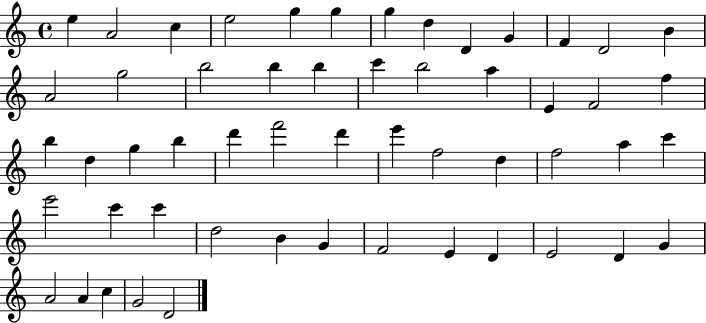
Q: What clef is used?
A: treble